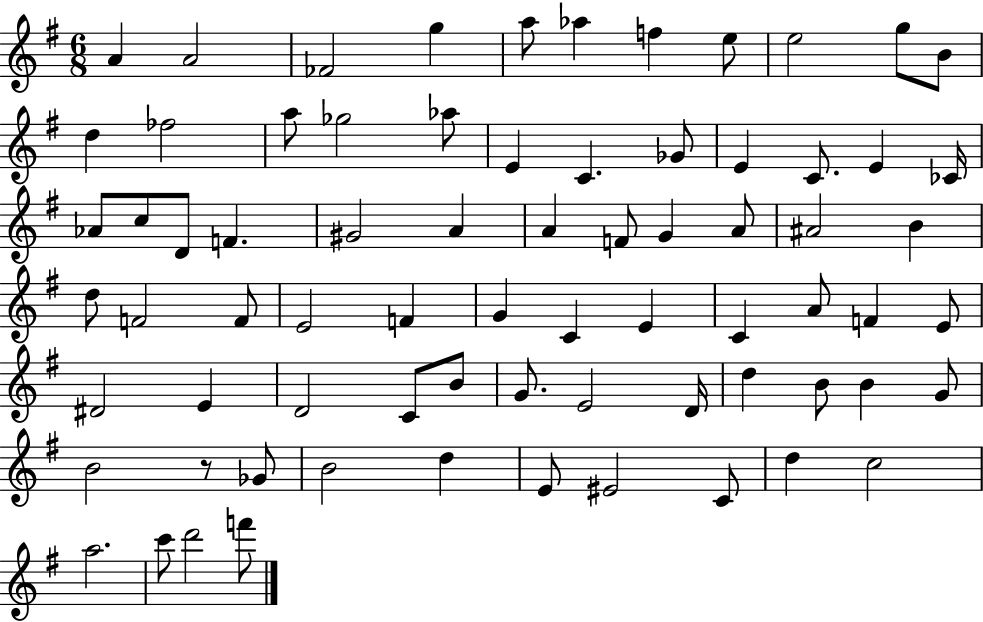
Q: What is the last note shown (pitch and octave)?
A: F6